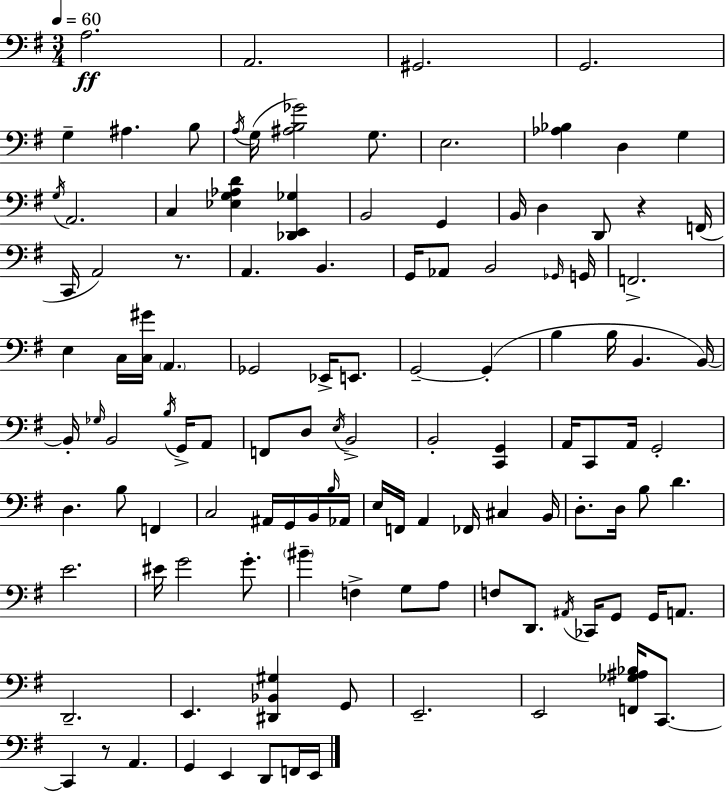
X:1
T:
M:3/4
L:1/8
Q:1/4=60
K:Em clef=bass
!ff!A,6 | A,,6 | ^G,,6 | G,,6 |
!tenuto!G,2 ^A,3 B, | {/A,/2} (G,/2 [^A,B,_G]4) =G,3/2 | E,6 | [_A,_B,]2 D,2 G,2 |
{/G,/2} A,,6 | C,2 [_E,G,_A,D]2 [_D,,=E,,_G,]2 | B,,4 G,,2 | B,,/2 D,2 D,, z2 (=F,,/2 |
C,,/2 A,,4) z3/2 | A,,3 B,,3 | G,,/2 _A,, B,,4 {_G,,/2} =G,,/2 | !accent!=F,,6 |
E,2 C,/2 [C,^G]/2 A,,3 | _G,,4 !accent!_E,,/2 =E,,3/2 | !tenuto!G,,4- (.G,,2 | B,2 B,/2 B,,3 B,,/2-) |
.B,,/2 {_G,/2} B,,4 {/B,/2} !accent!=G,,/2 A,, | =F,, D, {/E,/2} !accent!B,,4 | .B,,4 [C,,G,,]2 | A,,/2 C,, A,,/2 .G,,4 |
D,3 B, =F,,2 | C,4 ^A,,/2 G,,/2 B,,/2 {B,/2} _A,,/2 | E,/2 =F,,/2 A,,2 _F,,/2 ^C,2 B,,/2 | .D,3/2 D,/2 B, D3 |
E6 | ^E/2 G4 .G3/2 | !tenuto!^B2 !accent!=F,2 G, A, | =F, D,,3/2 {/^A,,/2} _C,,/2 G,, G,,/2 =A,,3/2 |
!tenuto!D,,6 | E,,3 [^D,,_B,,^G,]2 =G,, | !tenuto!E,,6 | E,,4 [=F,,_G,^A,_B,]/2 C,,3/2- |
C,,2 z A,,3 | G,,2 E,,2 D,, =F,,/2 E,,/2 |]